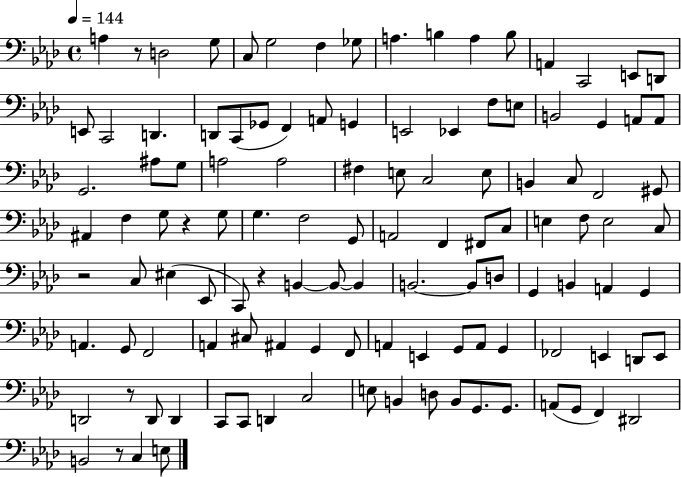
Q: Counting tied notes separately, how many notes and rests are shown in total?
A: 117